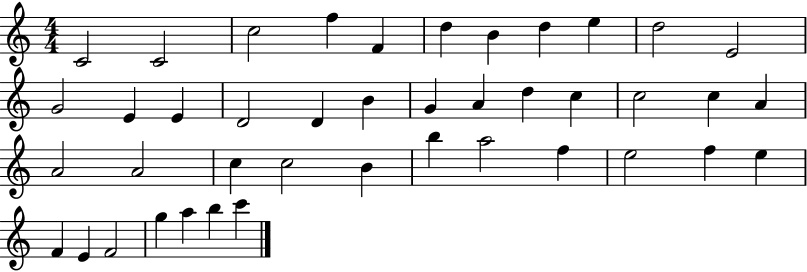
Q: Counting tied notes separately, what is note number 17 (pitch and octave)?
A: B4